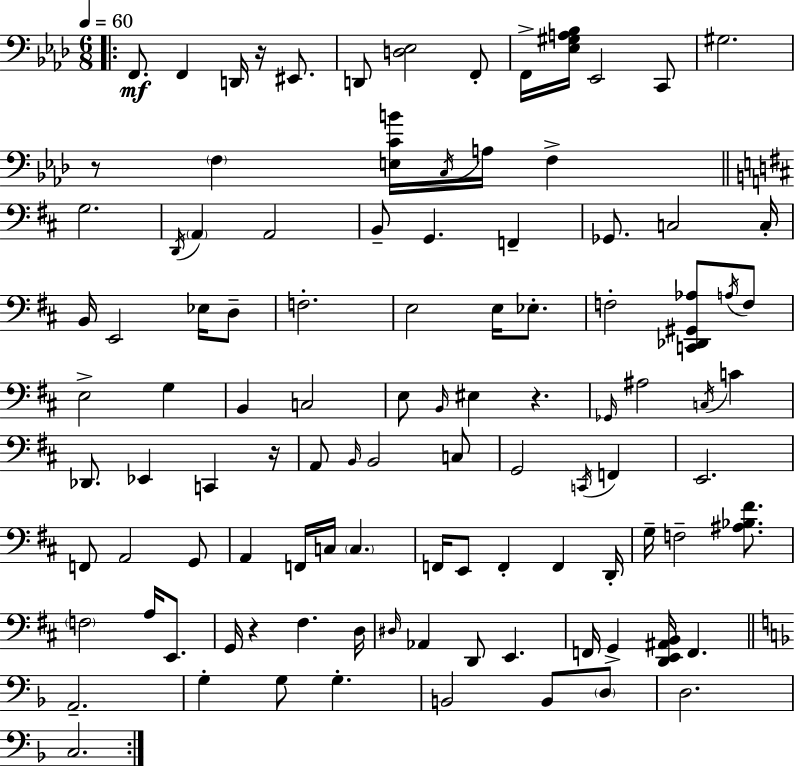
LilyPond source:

{
  \clef bass
  \numericTimeSignature
  \time 6/8
  \key aes \major
  \tempo 4 = 60
  \repeat volta 2 { \bar ".|:" f,8.\mf f,4 d,16 r16 eis,8. | d,8 <d ees>2 f,8-. | f,16-> <ees gis a bes>16 ees,2 c,8 | gis2. | \break r8 \parenthesize f4 <e c' b'>16 \acciaccatura { c16 } a16 f4-> | \bar "||" \break \key d \major g2. | \acciaccatura { d,16 } \parenthesize a,4 a,2 | b,8-- g,4. f,4-- | ges,8. c2 c16-. | \break b,16 e,2 ees16 d8-- | f2.-. | e2 e16 ees8.-. | f2-. <c, des, gis, aes>8 \acciaccatura { a16 } f8 | \break e2-> g4 | b,4 c2 | e8 \grace { b,16 } eis4 r4. | \grace { ges,16 } ais2 \acciaccatura { c16 } c'4 | \break des,8. ees,4 c,4 r16 | a,8 \grace { b,16 } b,2 c8 | g,2 \acciaccatura { c,16 } f,4 | e,2. | \break f,8 a,2 g,8 | a,4 f,16 c16 \parenthesize c4. | f,16 e,8 f,4-. f,4 d,16-. | g16-- f2-- <ais bes fis'>8. | \break \parenthesize f2 a16 e,8. | g,16 r4 fis4. d16 | \grace { dis16 } aes,4 d,8 e,4. | f,16 g,4-> <d, e, ais, b,>16 f,4. | \break \bar "||" \break \key f \major a,2.-- | g4-. g8 g4.-. | b,2 b,8 \parenthesize d8 | d2. | \break c2. | }
}